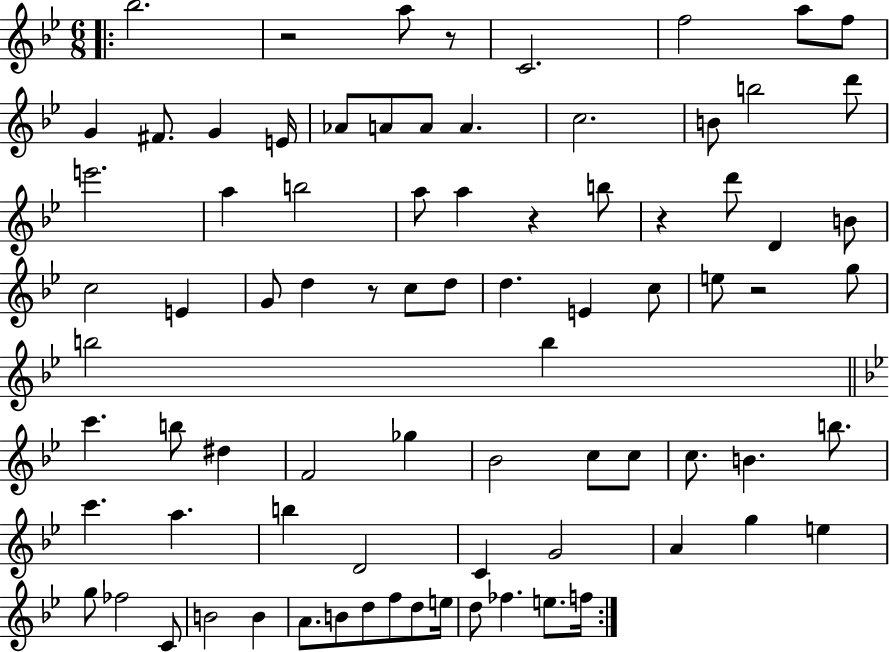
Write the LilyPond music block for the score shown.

{
  \clef treble
  \numericTimeSignature
  \time 6/8
  \key bes \major
  \repeat volta 2 { \bar ".|:" bes''2. | r2 a''8 r8 | c'2. | f''2 a''8 f''8 | \break g'4 fis'8. g'4 e'16 | aes'8 a'8 a'8 a'4. | c''2. | b'8 b''2 d'''8 | \break e'''2. | a''4 b''2 | a''8 a''4 r4 b''8 | r4 d'''8 d'4 b'8 | \break c''2 e'4 | g'8 d''4 r8 c''8 d''8 | d''4. e'4 c''8 | e''8 r2 g''8 | \break b''2 b''4 | \bar "||" \break \key bes \major c'''4. b''8 dis''4 | f'2 ges''4 | bes'2 c''8 c''8 | c''8. b'4. b''8. | \break c'''4. a''4. | b''4 d'2 | c'4 g'2 | a'4 g''4 e''4 | \break g''8 fes''2 c'8 | b'2 b'4 | a'8. b'8 d''8 f''8 d''8 e''16 | d''8 fes''4. e''8. f''16 | \break }
}